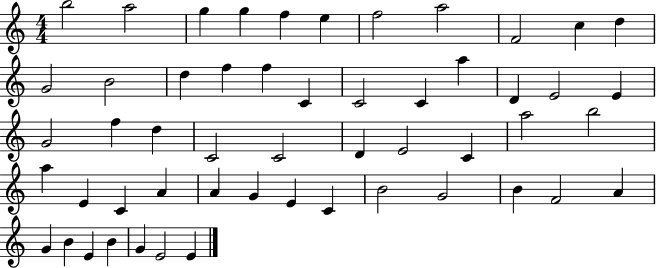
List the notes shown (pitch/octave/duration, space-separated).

B5/h A5/h G5/q G5/q F5/q E5/q F5/h A5/h F4/h C5/q D5/q G4/h B4/h D5/q F5/q F5/q C4/q C4/h C4/q A5/q D4/q E4/h E4/q G4/h F5/q D5/q C4/h C4/h D4/q E4/h C4/q A5/h B5/h A5/q E4/q C4/q A4/q A4/q G4/q E4/q C4/q B4/h G4/h B4/q F4/h A4/q G4/q B4/q E4/q B4/q G4/q E4/h E4/q